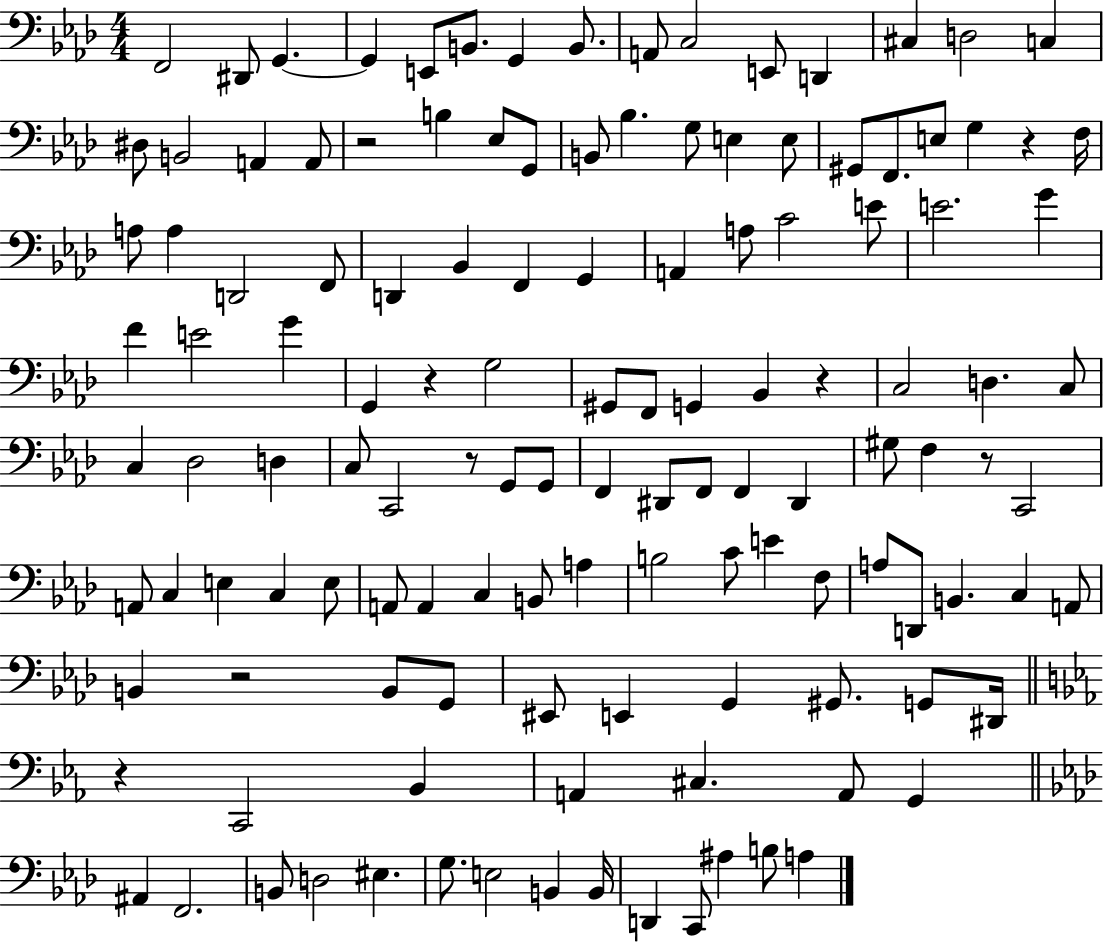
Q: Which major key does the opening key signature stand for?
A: Ab major